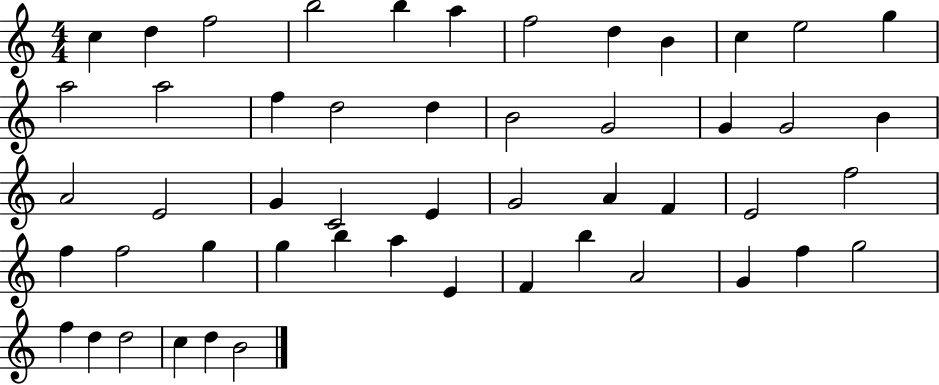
X:1
T:
M:4/4
L:1/8
K:C
c2 d2 f4 | b4 b2 a2 | f4 d2 B2 | c2 e4 g2 |
a4 a4 | f2 d4 d2 | B4 G4 | G2 G4 B2 |
A4 E4 | G2 C4 E2 | G4 A2 F2 | E4 f4 |
f2 f4 g2 | g2 b2 a2 E2 | F2 b2 A4 | G2 f2 g4 |
f2 d2 d4 | c2 d2 B4 |]